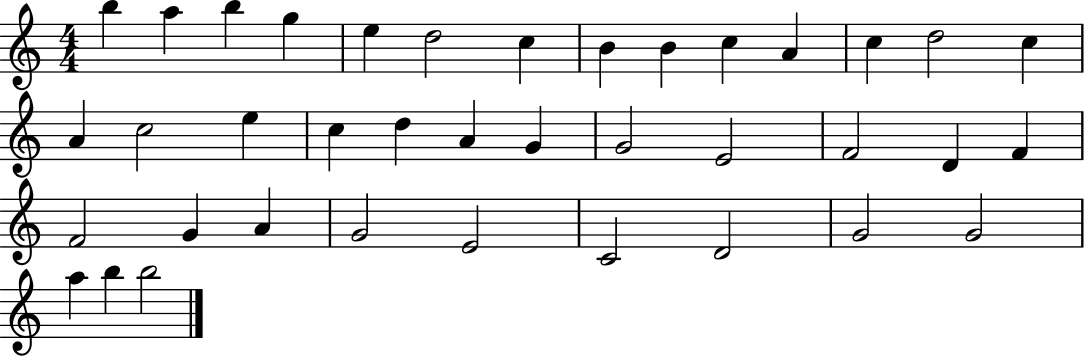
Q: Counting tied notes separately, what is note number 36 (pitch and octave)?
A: A5